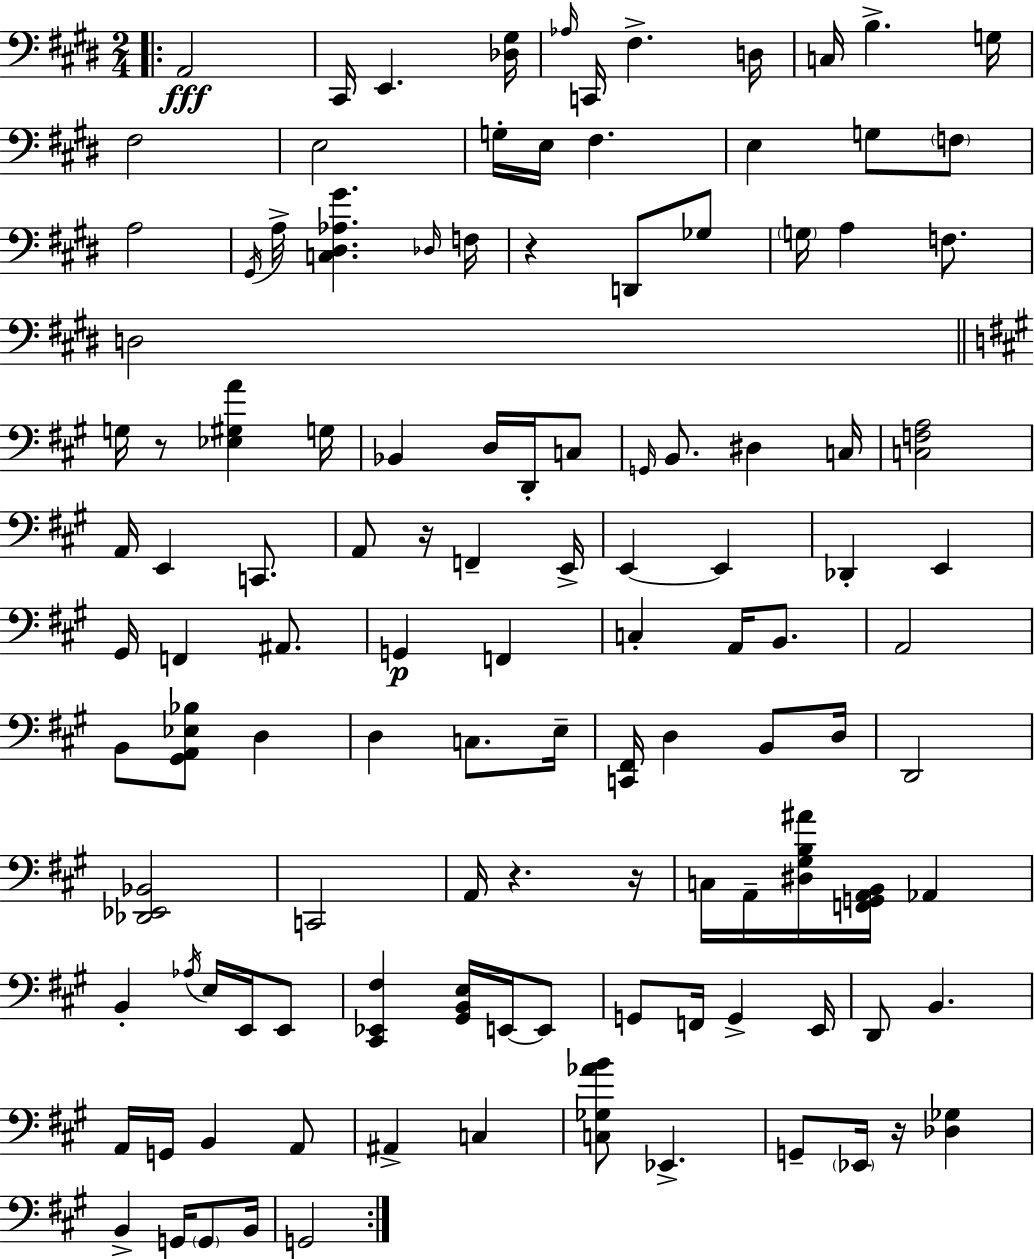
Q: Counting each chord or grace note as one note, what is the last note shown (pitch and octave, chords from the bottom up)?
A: G2